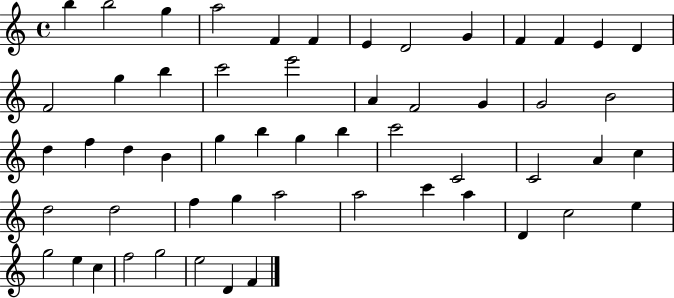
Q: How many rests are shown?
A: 0